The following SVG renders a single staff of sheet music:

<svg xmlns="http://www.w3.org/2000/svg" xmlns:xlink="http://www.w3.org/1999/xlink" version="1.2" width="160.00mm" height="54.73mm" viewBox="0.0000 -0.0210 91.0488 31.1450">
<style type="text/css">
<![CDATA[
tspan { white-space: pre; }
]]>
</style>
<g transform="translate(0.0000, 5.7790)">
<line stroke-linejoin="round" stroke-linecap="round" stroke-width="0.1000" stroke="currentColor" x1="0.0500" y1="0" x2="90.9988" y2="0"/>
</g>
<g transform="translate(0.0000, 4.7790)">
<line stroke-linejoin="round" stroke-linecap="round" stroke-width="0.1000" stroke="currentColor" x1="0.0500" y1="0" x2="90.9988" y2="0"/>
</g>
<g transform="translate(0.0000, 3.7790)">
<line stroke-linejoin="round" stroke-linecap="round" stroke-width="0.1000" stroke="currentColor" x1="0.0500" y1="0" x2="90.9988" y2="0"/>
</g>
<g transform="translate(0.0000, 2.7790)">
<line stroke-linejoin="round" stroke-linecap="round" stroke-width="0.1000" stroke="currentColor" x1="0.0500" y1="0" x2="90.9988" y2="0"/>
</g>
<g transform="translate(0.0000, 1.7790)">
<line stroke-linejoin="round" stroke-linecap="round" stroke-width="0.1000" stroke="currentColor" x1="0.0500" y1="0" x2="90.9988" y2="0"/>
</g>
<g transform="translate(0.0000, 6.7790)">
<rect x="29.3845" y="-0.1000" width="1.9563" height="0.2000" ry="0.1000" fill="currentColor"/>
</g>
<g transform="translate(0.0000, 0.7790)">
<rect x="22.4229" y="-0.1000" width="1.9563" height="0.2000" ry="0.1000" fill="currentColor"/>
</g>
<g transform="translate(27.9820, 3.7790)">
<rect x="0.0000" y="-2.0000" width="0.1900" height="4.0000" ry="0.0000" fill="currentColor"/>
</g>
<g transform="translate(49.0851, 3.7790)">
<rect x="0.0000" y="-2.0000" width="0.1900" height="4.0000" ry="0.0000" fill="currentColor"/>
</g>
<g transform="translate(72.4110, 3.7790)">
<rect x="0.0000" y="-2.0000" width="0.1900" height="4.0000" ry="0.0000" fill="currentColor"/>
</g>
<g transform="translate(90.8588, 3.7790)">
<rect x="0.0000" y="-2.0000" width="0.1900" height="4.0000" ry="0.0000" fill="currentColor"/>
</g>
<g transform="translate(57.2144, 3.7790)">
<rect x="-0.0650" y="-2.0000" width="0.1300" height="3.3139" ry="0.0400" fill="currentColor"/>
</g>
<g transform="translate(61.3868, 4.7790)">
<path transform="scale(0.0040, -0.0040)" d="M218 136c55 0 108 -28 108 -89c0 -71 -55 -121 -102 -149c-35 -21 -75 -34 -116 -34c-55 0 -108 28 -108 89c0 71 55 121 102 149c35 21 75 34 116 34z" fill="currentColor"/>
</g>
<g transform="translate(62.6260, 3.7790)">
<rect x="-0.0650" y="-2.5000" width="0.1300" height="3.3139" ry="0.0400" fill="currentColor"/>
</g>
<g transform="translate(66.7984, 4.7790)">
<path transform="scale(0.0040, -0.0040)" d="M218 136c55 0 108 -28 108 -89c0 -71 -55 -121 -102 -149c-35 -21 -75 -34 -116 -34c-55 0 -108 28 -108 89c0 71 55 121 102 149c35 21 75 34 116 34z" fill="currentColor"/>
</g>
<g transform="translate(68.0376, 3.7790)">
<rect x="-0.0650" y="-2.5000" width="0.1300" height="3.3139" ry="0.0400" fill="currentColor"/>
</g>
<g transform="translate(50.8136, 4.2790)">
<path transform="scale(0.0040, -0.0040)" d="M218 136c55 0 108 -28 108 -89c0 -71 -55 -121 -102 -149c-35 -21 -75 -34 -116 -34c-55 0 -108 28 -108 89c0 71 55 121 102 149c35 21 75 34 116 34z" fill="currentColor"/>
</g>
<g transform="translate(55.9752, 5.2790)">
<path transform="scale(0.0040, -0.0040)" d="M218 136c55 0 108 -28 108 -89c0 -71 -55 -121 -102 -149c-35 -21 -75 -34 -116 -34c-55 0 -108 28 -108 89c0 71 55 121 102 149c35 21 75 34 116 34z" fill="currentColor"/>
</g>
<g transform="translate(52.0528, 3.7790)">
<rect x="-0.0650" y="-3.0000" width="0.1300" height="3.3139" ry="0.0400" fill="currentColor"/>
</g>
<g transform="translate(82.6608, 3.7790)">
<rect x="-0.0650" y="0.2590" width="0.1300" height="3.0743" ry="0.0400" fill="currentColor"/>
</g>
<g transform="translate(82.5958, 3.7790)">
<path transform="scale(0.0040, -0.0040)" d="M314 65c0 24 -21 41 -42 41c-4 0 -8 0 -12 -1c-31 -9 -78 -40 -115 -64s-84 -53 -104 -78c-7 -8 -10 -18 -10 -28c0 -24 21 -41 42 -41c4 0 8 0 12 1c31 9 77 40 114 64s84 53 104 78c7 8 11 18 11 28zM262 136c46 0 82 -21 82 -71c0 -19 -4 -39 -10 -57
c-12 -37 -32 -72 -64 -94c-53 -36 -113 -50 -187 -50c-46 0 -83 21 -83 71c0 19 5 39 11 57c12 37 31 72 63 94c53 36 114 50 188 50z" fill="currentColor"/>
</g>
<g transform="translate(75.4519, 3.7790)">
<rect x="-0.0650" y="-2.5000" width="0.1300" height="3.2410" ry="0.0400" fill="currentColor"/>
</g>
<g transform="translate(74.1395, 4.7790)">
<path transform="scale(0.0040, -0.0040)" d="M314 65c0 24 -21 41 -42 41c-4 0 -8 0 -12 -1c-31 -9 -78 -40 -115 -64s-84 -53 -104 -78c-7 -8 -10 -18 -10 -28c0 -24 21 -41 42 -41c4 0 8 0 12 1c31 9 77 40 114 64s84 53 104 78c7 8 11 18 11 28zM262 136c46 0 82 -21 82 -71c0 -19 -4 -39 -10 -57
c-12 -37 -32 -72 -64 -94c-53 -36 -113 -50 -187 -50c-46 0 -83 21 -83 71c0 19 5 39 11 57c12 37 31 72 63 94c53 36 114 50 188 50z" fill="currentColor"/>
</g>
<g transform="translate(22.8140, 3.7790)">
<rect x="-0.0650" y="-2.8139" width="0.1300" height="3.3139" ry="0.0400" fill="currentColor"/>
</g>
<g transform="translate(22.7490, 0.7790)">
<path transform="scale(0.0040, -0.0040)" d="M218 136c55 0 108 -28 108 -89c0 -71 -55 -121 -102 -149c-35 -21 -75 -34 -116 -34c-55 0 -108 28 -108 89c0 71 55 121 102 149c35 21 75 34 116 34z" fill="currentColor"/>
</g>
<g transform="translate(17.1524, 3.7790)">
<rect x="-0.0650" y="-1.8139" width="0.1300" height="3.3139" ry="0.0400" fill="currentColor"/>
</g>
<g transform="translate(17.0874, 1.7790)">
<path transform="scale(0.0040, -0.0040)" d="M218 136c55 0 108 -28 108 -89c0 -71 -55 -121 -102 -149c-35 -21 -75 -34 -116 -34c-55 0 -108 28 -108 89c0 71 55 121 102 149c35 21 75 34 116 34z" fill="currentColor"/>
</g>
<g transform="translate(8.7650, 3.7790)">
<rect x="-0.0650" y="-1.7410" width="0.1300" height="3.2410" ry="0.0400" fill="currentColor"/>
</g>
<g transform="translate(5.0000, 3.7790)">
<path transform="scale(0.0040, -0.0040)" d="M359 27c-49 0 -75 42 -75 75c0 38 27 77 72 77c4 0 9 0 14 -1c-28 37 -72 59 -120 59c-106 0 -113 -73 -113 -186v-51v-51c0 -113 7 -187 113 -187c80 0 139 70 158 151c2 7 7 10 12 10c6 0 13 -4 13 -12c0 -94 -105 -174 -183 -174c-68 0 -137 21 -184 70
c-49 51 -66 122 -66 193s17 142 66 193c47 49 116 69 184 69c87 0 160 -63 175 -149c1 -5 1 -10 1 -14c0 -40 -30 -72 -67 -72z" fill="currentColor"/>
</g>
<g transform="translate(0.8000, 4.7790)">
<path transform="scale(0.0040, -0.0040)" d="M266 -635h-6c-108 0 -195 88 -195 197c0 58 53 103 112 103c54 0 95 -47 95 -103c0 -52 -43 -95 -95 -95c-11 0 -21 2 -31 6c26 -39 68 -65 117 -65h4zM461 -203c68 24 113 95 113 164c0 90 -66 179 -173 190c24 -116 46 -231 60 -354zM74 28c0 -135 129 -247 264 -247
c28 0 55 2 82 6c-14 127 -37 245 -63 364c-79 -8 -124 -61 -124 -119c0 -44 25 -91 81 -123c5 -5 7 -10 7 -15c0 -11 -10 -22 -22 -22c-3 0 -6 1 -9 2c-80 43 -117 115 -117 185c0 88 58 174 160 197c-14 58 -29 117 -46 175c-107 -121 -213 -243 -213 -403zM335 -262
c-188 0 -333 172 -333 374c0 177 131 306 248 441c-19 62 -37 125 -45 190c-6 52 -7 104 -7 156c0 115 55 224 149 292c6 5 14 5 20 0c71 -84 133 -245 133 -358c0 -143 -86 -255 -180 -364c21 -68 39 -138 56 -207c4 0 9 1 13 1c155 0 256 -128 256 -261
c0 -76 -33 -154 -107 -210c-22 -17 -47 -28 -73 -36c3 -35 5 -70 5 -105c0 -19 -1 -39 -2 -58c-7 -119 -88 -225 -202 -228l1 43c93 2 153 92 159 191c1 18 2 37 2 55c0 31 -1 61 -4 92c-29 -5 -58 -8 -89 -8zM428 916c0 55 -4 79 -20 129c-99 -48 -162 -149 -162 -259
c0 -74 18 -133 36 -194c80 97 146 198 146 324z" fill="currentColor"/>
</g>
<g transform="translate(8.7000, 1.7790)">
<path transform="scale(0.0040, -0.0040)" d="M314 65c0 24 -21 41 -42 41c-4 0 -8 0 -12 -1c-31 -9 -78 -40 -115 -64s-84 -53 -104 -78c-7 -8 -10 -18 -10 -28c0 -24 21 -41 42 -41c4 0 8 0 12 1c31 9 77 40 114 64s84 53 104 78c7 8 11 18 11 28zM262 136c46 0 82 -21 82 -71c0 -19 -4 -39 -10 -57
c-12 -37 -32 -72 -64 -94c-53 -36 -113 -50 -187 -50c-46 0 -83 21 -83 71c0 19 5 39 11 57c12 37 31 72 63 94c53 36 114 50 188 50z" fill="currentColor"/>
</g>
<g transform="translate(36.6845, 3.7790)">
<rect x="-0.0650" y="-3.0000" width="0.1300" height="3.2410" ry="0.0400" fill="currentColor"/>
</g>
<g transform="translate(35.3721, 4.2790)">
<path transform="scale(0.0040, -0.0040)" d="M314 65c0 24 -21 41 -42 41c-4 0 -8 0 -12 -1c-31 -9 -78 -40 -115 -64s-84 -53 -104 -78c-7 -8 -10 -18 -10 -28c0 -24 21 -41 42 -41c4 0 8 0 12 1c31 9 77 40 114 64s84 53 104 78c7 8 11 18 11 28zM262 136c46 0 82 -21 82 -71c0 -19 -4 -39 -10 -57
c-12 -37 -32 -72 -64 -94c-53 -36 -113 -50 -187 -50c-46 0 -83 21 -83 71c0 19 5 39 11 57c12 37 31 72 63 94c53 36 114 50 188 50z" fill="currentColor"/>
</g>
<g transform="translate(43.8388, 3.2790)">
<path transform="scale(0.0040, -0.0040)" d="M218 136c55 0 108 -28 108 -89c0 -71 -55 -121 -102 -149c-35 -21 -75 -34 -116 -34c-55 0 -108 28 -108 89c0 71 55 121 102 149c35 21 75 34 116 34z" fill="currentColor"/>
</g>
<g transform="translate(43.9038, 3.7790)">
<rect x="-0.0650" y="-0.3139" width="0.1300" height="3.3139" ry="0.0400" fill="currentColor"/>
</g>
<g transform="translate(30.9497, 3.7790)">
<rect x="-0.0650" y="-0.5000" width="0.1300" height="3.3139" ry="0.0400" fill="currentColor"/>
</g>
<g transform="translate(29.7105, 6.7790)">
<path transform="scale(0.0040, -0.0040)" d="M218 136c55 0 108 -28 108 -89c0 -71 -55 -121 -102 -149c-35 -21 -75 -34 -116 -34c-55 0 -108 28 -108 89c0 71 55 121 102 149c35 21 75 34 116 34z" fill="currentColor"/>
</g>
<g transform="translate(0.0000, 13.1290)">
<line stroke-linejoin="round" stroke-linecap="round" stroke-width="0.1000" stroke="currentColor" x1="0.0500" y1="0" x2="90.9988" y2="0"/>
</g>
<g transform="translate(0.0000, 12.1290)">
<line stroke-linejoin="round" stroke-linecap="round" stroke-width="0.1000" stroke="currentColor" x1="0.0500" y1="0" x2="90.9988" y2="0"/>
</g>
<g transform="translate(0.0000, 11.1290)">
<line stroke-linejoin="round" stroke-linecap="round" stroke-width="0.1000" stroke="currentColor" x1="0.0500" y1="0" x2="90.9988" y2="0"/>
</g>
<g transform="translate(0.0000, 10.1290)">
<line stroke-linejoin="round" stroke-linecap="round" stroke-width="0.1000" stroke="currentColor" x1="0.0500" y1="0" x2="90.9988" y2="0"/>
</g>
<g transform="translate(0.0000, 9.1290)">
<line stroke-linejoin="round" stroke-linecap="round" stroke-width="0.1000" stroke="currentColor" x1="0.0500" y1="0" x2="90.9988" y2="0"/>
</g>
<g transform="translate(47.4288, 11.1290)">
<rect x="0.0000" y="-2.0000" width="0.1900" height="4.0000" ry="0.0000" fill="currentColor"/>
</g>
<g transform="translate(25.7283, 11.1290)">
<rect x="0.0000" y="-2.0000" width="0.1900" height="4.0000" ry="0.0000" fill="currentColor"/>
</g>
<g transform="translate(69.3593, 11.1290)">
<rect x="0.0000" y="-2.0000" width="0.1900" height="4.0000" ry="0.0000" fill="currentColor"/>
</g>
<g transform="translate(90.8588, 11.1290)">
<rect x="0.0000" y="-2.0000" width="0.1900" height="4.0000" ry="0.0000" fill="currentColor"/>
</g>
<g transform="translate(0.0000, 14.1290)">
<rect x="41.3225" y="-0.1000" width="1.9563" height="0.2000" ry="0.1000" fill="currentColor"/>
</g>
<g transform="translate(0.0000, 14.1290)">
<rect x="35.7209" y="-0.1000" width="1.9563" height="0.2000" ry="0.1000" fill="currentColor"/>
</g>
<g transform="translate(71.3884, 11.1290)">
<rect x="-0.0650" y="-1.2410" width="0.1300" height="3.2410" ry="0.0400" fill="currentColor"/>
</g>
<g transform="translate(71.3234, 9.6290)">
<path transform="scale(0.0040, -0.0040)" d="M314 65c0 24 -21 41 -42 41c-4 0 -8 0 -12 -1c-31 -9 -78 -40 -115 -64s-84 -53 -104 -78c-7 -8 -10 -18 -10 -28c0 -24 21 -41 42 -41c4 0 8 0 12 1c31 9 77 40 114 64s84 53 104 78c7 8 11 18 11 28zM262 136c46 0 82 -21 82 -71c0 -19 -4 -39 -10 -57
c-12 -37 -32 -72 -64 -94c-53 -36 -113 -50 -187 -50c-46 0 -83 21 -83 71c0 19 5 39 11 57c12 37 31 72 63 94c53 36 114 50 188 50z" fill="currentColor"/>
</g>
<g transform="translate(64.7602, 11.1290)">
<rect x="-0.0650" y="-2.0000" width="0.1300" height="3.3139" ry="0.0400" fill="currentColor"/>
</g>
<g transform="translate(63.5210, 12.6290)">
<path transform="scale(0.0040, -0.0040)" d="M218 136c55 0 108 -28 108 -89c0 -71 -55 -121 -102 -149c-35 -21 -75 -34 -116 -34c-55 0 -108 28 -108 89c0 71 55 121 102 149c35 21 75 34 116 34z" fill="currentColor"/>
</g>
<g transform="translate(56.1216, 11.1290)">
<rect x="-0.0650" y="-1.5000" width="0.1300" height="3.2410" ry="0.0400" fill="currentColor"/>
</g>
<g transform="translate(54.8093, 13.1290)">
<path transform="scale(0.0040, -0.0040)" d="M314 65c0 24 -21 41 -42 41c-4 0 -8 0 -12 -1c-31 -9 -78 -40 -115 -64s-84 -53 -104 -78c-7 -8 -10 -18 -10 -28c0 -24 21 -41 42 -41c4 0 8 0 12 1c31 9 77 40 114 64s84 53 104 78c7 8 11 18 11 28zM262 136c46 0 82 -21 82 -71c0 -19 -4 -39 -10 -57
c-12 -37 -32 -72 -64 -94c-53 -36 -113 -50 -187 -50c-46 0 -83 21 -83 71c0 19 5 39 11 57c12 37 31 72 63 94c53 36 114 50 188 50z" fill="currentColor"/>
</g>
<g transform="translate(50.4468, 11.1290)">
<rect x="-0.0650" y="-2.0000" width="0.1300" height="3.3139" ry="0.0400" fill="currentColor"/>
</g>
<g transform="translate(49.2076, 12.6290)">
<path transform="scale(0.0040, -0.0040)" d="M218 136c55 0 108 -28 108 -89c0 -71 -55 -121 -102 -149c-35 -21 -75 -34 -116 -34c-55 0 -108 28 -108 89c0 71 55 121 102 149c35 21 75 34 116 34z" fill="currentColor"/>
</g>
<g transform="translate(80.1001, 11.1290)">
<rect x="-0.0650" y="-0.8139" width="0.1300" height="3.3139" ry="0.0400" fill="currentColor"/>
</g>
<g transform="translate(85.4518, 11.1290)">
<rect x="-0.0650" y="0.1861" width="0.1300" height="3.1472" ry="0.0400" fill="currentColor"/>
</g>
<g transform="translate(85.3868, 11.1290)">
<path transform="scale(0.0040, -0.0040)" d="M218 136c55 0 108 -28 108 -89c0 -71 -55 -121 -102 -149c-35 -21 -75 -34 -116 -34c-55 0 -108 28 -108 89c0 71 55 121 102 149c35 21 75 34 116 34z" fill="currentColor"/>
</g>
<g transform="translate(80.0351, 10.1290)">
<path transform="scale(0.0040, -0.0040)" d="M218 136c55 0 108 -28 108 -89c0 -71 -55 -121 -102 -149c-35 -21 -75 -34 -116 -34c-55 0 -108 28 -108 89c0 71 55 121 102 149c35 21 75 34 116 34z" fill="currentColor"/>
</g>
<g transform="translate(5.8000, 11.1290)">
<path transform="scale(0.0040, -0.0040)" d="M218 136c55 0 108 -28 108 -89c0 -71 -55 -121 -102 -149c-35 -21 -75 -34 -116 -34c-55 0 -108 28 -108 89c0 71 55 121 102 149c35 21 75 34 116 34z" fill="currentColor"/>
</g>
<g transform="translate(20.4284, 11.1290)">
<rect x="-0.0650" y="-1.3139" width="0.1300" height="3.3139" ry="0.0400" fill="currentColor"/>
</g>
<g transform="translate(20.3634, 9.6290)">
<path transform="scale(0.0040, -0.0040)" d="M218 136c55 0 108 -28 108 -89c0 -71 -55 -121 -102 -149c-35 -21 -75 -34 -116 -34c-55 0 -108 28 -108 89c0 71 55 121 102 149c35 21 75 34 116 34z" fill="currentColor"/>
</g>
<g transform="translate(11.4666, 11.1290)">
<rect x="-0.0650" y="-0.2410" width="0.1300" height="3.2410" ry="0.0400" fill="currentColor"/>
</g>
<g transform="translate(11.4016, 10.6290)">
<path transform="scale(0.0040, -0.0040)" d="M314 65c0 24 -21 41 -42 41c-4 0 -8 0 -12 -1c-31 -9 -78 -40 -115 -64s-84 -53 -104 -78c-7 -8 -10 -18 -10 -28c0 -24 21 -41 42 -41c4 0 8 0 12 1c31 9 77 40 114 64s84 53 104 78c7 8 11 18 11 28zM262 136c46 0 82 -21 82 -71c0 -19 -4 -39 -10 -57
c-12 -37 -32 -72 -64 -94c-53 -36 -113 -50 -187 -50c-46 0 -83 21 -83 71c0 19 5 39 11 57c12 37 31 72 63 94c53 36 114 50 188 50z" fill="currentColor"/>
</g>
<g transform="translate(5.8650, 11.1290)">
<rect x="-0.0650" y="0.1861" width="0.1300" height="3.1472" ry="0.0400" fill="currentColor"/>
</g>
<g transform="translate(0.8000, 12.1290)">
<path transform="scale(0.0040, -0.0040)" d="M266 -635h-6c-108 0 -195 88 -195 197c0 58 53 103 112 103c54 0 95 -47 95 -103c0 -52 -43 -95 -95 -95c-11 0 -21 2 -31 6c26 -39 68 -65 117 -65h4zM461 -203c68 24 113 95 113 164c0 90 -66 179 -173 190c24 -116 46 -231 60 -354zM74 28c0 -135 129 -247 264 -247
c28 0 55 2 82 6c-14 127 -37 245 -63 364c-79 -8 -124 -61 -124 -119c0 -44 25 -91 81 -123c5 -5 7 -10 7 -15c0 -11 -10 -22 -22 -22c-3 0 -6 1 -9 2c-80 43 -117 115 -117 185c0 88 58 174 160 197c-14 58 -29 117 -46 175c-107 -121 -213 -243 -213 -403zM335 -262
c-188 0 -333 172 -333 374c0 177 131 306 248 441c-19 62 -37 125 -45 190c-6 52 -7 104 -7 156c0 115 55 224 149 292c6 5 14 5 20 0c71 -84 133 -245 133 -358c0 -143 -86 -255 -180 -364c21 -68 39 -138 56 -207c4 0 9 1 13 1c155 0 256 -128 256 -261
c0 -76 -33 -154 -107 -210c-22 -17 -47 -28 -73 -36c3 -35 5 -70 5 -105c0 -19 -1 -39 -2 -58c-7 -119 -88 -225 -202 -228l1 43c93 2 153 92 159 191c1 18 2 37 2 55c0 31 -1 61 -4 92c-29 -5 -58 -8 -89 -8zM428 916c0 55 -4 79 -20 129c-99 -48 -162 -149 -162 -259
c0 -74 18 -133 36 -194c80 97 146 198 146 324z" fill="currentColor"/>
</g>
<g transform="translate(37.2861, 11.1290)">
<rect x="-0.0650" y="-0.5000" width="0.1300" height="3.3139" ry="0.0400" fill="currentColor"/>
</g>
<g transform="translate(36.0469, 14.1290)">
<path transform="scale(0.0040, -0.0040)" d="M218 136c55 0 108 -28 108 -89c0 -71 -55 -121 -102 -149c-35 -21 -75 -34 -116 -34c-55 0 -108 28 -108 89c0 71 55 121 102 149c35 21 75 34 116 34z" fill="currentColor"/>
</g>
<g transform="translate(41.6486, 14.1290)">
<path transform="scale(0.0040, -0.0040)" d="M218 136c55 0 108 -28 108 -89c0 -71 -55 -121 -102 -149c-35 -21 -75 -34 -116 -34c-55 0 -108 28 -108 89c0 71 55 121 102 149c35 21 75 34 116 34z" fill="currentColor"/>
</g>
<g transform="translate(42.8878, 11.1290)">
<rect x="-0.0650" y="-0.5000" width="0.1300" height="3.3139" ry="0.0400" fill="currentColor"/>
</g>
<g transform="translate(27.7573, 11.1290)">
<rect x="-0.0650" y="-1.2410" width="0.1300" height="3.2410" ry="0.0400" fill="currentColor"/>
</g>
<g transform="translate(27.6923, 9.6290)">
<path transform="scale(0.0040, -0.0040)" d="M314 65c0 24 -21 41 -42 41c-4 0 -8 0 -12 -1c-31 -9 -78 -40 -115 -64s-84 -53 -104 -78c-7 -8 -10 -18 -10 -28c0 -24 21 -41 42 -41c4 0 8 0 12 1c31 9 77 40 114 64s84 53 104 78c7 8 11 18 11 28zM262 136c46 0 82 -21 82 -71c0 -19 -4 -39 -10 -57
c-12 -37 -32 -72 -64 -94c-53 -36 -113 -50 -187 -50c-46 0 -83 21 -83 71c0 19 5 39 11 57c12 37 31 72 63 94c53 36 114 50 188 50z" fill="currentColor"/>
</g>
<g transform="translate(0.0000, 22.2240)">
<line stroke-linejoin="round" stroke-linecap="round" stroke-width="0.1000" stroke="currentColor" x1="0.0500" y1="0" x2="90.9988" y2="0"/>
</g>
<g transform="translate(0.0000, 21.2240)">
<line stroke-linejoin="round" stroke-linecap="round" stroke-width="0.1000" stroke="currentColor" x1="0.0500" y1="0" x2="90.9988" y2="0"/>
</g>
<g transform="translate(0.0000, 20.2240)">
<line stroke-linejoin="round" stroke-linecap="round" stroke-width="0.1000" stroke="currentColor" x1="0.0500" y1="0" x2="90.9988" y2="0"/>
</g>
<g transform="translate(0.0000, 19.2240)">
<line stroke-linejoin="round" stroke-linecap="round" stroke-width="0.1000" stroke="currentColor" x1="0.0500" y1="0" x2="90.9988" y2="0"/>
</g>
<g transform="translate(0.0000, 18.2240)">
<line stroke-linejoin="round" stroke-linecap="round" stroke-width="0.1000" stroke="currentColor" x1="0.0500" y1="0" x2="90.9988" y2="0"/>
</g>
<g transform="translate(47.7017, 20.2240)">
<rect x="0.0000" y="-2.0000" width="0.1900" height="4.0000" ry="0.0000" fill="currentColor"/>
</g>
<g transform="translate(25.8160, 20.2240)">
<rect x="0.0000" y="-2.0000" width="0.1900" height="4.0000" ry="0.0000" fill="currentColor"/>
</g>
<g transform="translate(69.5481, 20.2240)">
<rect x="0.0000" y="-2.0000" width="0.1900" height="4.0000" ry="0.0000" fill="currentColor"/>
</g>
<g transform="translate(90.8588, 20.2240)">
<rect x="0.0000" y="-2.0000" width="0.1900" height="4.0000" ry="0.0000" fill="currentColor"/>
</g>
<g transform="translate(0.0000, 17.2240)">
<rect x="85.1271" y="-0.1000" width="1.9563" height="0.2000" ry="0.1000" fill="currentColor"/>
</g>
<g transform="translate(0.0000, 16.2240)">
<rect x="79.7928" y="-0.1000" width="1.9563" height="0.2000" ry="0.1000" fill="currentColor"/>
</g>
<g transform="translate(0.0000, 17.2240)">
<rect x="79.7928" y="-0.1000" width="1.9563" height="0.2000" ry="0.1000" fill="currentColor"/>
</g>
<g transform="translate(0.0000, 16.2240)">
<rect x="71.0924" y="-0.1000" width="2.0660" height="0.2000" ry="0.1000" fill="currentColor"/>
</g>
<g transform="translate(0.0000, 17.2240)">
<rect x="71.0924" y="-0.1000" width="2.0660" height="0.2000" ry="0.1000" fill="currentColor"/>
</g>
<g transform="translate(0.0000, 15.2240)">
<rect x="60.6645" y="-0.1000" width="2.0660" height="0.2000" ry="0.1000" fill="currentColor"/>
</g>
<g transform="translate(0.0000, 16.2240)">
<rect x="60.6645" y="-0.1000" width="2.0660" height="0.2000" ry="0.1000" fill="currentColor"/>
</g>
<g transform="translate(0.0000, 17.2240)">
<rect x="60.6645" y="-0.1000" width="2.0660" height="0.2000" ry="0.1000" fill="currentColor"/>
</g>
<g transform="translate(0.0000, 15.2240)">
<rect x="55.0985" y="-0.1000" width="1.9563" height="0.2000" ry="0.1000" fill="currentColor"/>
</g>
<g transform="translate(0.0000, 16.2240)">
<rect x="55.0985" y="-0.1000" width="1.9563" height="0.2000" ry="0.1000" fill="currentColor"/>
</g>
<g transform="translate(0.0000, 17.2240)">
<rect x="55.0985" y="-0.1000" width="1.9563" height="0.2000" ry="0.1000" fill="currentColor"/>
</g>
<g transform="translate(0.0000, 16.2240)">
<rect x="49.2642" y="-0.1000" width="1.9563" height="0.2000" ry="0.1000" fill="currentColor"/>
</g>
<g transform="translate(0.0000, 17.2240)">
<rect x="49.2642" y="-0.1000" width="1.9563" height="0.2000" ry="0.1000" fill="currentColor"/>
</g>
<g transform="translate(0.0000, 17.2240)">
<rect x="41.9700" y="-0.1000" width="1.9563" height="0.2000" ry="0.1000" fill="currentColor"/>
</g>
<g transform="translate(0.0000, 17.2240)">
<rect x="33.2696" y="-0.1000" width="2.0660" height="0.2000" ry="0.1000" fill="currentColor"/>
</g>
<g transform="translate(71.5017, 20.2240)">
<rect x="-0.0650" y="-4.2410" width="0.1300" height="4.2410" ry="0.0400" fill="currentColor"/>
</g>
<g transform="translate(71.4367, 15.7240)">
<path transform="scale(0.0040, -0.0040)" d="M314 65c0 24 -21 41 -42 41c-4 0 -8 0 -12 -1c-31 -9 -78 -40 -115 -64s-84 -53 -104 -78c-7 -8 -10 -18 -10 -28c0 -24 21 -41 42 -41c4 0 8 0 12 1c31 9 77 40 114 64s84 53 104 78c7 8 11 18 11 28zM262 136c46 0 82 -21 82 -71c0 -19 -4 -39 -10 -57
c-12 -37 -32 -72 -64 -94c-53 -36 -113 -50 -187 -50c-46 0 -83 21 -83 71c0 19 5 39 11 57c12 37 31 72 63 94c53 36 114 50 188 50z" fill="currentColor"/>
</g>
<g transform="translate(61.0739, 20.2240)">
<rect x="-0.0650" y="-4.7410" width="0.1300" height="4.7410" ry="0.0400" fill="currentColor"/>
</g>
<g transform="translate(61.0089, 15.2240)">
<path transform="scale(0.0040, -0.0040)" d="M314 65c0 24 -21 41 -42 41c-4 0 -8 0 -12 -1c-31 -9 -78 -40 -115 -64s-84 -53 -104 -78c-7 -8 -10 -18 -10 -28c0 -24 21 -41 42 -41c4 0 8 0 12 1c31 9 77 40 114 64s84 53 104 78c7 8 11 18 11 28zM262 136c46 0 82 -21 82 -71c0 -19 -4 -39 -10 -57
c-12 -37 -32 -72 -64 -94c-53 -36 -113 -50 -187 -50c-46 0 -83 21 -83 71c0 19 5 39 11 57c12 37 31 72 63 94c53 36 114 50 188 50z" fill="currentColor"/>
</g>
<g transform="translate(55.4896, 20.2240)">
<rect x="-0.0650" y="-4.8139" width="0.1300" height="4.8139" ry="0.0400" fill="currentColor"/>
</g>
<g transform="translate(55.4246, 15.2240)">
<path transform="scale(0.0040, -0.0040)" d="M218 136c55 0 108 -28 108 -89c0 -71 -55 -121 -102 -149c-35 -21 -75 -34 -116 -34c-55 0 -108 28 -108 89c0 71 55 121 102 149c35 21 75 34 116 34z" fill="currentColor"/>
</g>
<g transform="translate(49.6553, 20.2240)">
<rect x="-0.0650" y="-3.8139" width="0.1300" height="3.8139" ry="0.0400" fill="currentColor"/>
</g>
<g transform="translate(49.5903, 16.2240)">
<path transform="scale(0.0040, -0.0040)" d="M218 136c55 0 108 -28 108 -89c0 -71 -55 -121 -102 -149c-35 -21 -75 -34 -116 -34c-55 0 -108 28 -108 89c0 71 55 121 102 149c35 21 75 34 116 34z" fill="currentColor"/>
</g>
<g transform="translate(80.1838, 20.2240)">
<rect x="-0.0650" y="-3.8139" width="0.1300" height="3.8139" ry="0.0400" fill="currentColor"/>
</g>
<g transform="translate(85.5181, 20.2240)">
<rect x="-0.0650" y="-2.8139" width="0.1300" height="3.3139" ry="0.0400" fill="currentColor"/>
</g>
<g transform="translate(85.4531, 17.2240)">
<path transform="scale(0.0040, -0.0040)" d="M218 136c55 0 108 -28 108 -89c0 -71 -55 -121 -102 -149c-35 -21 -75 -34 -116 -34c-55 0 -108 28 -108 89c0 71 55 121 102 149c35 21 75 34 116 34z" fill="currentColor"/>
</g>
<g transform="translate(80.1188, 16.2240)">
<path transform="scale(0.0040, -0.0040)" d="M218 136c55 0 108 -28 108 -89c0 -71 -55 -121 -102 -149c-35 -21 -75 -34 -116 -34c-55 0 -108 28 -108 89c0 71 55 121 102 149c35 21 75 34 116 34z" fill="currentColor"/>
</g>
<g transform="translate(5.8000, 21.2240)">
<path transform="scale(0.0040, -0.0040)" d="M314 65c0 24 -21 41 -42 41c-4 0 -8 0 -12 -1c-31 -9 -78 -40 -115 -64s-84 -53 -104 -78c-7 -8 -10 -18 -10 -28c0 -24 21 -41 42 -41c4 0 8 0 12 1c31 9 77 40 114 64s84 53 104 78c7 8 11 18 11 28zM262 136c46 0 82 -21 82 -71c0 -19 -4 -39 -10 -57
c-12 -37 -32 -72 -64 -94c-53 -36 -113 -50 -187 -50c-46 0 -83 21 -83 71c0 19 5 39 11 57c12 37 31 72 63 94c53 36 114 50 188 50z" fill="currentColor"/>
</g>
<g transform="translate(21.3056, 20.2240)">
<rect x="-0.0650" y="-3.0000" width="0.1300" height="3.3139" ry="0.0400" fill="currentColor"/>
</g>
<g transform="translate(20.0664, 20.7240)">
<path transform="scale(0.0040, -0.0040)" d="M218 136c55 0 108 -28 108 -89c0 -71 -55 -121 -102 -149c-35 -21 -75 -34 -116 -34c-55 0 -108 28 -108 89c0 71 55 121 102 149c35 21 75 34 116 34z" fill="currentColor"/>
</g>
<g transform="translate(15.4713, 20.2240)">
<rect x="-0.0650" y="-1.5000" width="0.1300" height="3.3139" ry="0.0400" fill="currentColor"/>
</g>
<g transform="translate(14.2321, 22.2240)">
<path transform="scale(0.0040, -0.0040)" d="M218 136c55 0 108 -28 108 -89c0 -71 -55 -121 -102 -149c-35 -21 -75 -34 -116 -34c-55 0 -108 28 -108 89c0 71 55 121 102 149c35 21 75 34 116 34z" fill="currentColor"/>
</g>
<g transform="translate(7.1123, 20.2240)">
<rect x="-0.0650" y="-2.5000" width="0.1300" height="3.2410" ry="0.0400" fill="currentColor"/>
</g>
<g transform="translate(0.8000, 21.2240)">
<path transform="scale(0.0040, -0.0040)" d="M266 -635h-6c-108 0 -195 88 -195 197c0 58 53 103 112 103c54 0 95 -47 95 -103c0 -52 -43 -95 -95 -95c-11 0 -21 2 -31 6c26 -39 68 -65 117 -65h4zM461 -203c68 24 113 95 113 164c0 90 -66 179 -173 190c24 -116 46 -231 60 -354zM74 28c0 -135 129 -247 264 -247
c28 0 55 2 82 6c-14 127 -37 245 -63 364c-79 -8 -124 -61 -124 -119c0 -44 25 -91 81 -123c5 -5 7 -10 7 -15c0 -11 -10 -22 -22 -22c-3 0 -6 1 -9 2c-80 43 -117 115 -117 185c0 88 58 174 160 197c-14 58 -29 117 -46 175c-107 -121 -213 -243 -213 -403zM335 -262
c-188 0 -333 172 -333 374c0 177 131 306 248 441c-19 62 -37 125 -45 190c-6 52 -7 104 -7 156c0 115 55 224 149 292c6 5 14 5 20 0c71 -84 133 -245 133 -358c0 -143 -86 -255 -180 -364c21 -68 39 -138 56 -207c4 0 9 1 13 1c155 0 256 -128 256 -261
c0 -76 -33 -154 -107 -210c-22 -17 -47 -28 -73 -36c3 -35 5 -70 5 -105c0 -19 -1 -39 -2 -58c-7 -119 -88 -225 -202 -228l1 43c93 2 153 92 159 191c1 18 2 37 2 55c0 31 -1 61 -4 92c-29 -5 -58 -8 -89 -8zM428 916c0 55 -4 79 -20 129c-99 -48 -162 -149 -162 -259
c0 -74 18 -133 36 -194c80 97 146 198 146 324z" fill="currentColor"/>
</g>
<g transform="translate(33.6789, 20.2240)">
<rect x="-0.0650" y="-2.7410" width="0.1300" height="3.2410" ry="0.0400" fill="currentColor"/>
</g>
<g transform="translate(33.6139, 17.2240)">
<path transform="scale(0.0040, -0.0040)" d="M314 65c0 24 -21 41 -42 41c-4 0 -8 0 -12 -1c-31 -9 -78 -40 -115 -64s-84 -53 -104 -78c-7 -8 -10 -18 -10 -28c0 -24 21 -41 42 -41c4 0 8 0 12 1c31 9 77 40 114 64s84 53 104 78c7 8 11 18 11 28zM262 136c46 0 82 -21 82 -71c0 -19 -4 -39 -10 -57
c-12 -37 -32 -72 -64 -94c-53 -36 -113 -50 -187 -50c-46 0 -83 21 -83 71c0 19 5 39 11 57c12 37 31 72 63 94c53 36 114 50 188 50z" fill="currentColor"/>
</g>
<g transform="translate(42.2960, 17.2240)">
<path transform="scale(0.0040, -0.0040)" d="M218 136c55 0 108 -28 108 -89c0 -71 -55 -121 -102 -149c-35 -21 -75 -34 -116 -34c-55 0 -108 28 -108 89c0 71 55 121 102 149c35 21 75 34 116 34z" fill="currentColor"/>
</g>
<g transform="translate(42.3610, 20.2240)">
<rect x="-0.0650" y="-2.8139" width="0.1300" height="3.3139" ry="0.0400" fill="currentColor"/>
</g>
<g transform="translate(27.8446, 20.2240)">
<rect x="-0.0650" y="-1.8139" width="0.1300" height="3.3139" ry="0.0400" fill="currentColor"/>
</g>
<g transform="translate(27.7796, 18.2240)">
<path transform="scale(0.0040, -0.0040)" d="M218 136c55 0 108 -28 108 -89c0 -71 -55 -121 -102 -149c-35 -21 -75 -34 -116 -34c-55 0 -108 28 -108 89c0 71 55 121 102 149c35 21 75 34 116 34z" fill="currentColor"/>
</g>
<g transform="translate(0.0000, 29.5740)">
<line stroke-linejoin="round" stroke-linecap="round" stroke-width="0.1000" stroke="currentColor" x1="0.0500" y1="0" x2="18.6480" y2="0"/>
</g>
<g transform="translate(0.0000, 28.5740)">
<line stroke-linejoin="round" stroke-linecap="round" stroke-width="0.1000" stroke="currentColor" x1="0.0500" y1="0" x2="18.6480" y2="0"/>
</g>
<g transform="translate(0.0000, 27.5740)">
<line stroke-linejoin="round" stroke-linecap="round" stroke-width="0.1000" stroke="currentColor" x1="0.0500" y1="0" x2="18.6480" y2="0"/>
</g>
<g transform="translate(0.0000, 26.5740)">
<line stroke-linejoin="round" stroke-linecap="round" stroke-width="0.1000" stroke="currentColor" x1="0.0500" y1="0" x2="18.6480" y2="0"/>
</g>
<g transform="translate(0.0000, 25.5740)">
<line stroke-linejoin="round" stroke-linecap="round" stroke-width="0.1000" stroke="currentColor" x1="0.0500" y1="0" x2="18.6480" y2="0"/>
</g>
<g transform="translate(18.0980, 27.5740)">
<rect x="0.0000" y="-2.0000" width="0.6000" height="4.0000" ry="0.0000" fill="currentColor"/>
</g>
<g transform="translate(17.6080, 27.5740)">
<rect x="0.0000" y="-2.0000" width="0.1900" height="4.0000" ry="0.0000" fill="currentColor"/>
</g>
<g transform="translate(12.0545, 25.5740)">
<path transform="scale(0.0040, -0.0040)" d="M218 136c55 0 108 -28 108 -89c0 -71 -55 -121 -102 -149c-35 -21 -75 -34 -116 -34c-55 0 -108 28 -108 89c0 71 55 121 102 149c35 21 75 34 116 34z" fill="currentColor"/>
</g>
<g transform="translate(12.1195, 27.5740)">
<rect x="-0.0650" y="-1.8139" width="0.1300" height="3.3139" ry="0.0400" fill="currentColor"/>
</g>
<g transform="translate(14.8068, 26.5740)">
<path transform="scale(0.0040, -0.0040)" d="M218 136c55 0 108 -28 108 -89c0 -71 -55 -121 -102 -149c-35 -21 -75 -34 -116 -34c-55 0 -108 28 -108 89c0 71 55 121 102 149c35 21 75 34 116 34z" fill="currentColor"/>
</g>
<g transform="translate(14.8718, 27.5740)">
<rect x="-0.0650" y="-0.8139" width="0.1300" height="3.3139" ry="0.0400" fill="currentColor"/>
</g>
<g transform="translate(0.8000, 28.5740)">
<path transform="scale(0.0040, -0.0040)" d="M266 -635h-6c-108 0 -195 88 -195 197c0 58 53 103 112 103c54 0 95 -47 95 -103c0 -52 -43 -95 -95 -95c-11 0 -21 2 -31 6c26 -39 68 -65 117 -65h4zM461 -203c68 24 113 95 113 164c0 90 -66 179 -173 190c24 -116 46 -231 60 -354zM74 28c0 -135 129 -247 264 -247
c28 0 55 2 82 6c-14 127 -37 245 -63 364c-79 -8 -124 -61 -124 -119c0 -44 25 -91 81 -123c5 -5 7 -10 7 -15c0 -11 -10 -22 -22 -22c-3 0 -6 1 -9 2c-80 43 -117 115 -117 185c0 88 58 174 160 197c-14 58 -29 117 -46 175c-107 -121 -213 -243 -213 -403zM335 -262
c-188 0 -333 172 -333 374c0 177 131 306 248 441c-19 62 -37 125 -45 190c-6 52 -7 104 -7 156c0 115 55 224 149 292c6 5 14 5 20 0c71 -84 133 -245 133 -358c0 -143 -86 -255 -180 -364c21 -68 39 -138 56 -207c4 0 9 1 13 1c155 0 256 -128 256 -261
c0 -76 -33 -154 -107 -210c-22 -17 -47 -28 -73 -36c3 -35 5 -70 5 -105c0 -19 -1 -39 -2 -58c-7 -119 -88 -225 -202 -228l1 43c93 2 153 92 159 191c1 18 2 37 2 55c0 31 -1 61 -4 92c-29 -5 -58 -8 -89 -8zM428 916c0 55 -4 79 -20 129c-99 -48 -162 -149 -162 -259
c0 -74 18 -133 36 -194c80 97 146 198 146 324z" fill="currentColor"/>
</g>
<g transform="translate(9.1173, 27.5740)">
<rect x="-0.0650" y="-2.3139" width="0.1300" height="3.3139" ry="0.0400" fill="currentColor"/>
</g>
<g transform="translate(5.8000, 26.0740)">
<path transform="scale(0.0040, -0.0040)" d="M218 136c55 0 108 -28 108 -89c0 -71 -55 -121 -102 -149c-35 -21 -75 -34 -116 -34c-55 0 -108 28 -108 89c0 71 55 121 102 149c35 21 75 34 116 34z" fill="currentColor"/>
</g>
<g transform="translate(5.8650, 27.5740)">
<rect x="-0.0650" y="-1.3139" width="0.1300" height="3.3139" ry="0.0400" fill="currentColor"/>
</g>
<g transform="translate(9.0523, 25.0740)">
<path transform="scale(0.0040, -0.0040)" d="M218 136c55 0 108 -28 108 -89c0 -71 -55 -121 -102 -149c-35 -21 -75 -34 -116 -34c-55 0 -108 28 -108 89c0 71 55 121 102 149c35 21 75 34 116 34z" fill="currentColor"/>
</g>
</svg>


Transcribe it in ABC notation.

X:1
T:
M:C
L:1/8
K:C
f4 f2 a2 | C2 A4 c2 | A2 F2 G2 G2 | G4 B4 |
B2 c4 e2 | e4 C2 C2 | F2 E4 F2 | e4 d2 B2 |
G4 E2 A2 | f2 a4 a2 | c'2 e'2 e'4 | d'4 c'2 a2 |
e2 g2 f2 d2 |]